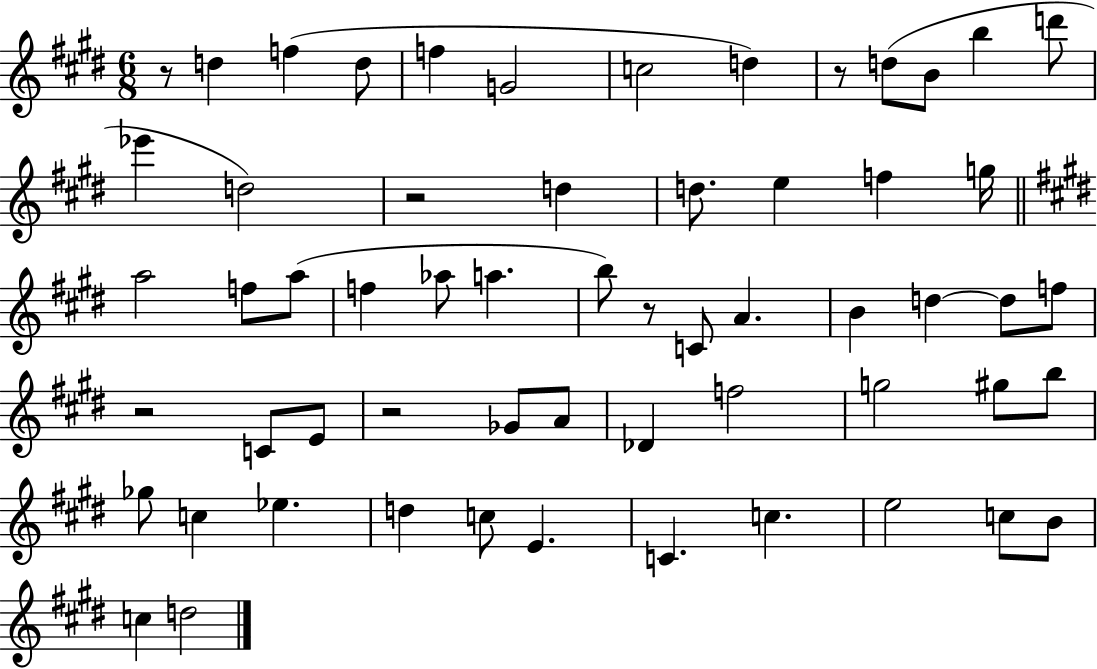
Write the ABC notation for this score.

X:1
T:
M:6/8
L:1/8
K:E
z =d2 (=f2 =d | =f2 =G4 | =c4 =d2) | z (=d B b2 =d' |
_e'2 =d4) | z4 =d2 | =d3/2 e2 =f2 =g/2 ||
K:E
a4 =f (a | =f2 _a =a3 | b) z =C A3 | B2 =d2- =d =f |
z4 =C E | z4 _G A | _D2 =f4 | =g4 ^g b |
_g =c2 _e3 | =d2 =c E3 | =C3 =c3 | e4 =c B |
=c2 =d4 |]